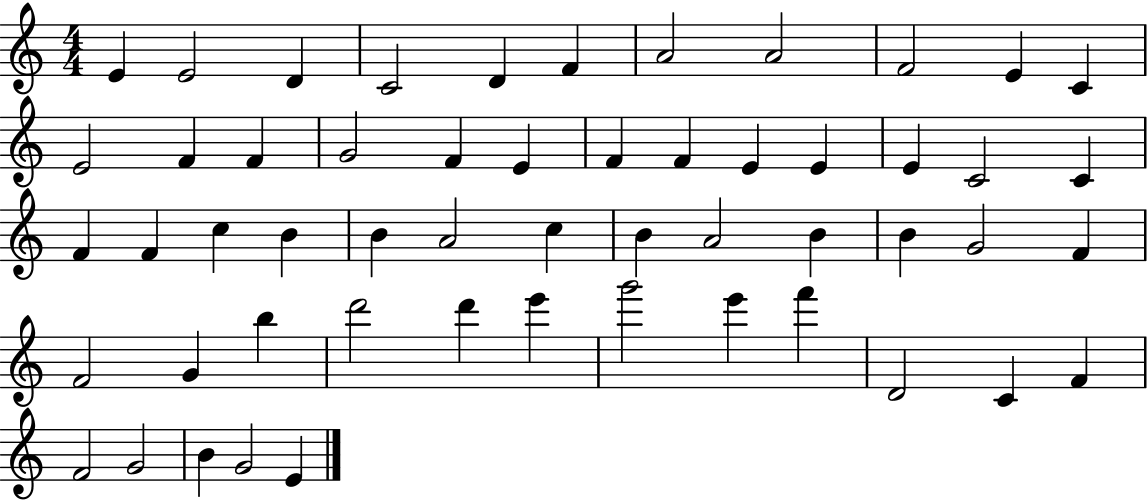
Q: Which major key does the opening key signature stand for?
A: C major